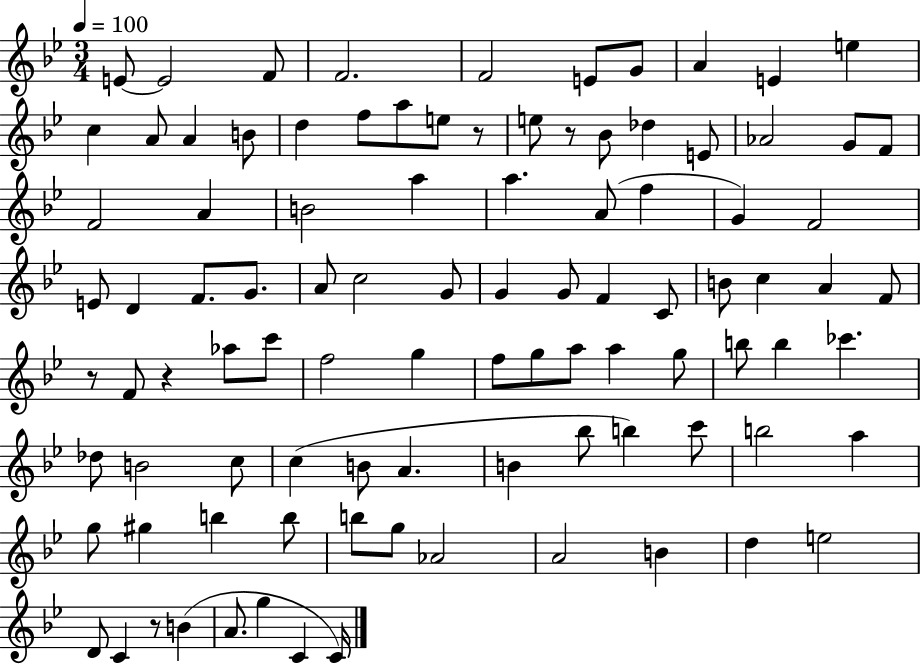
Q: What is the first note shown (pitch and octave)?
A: E4